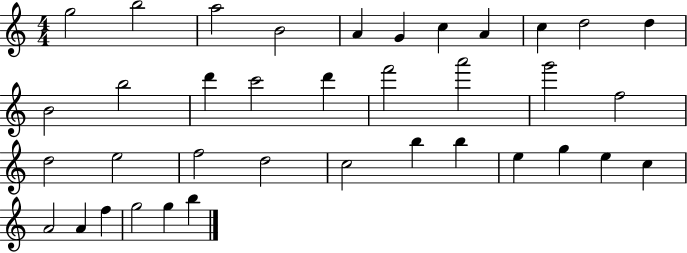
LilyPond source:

{
  \clef treble
  \numericTimeSignature
  \time 4/4
  \key c \major
  g''2 b''2 | a''2 b'2 | a'4 g'4 c''4 a'4 | c''4 d''2 d''4 | \break b'2 b''2 | d'''4 c'''2 d'''4 | f'''2 a'''2 | g'''2 f''2 | \break d''2 e''2 | f''2 d''2 | c''2 b''4 b''4 | e''4 g''4 e''4 c''4 | \break a'2 a'4 f''4 | g''2 g''4 b''4 | \bar "|."
}